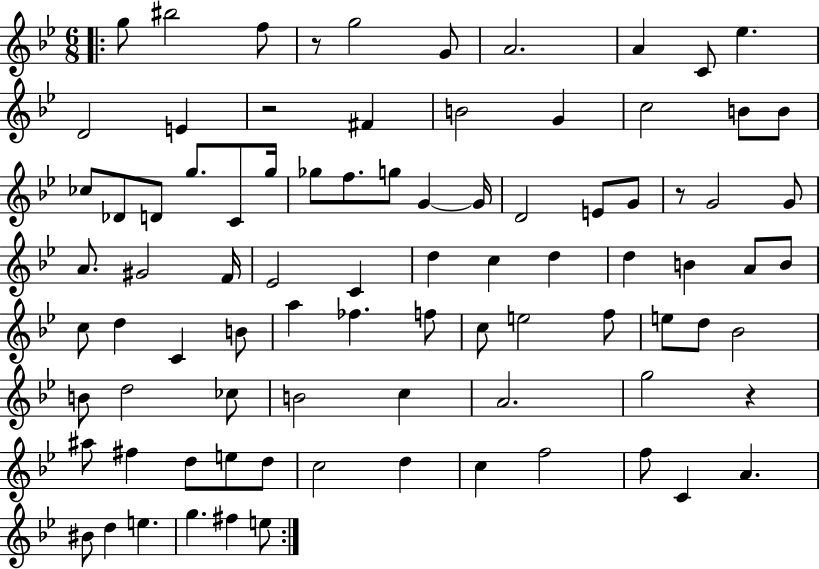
G5/e B#5/h F5/e R/e G5/h G4/e A4/h. A4/q C4/e Eb5/q. D4/h E4/q R/h F#4/q B4/h G4/q C5/h B4/e B4/e Cb5/e Db4/e D4/e G5/e. C4/e G5/s Gb5/e F5/e. G5/e G4/q G4/s D4/h E4/e G4/e R/e G4/h G4/e A4/e. G#4/h F4/s Eb4/h C4/q D5/q C5/q D5/q D5/q B4/q A4/e B4/e C5/e D5/q C4/q B4/e A5/q Fb5/q. F5/e C5/e E5/h F5/e E5/e D5/e Bb4/h B4/e D5/h Cb5/e B4/h C5/q A4/h. G5/h R/q A#5/e F#5/q D5/e E5/e D5/e C5/h D5/q C5/q F5/h F5/e C4/q A4/q. B#4/e D5/q E5/q. G5/q. F#5/q E5/e